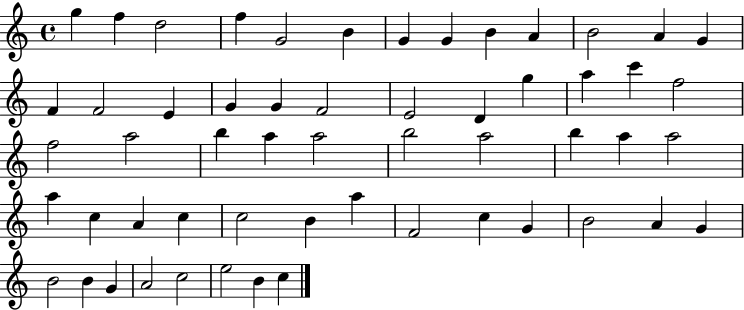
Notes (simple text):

G5/q F5/q D5/h F5/q G4/h B4/q G4/q G4/q B4/q A4/q B4/h A4/q G4/q F4/q F4/h E4/q G4/q G4/q F4/h E4/h D4/q G5/q A5/q C6/q F5/h F5/h A5/h B5/q A5/q A5/h B5/h A5/h B5/q A5/q A5/h A5/q C5/q A4/q C5/q C5/h B4/q A5/q F4/h C5/q G4/q B4/h A4/q G4/q B4/h B4/q G4/q A4/h C5/h E5/h B4/q C5/q